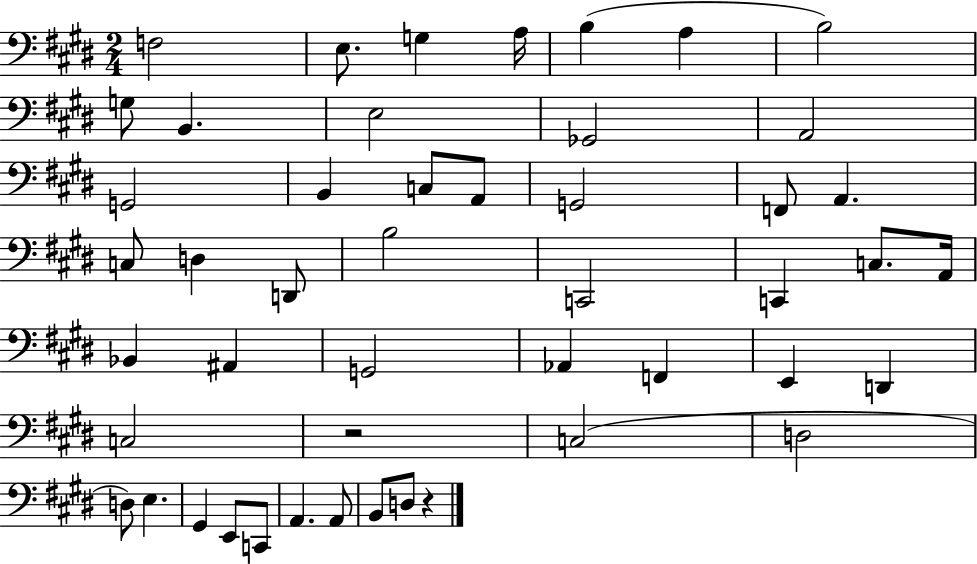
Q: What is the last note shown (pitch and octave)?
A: D3